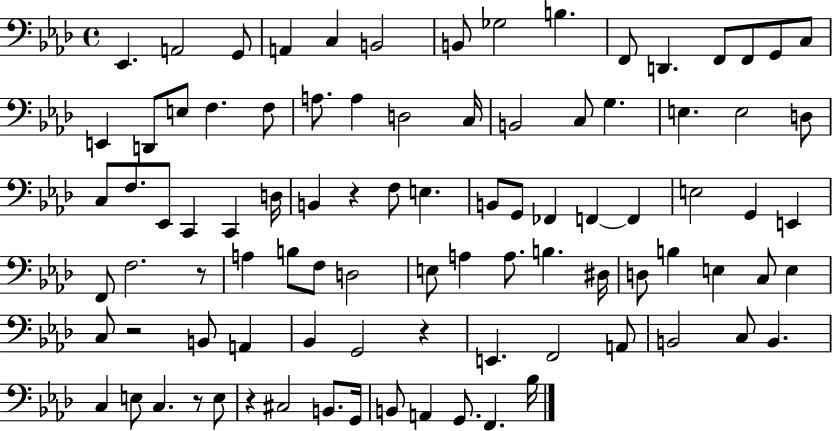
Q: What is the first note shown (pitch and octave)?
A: Eb2